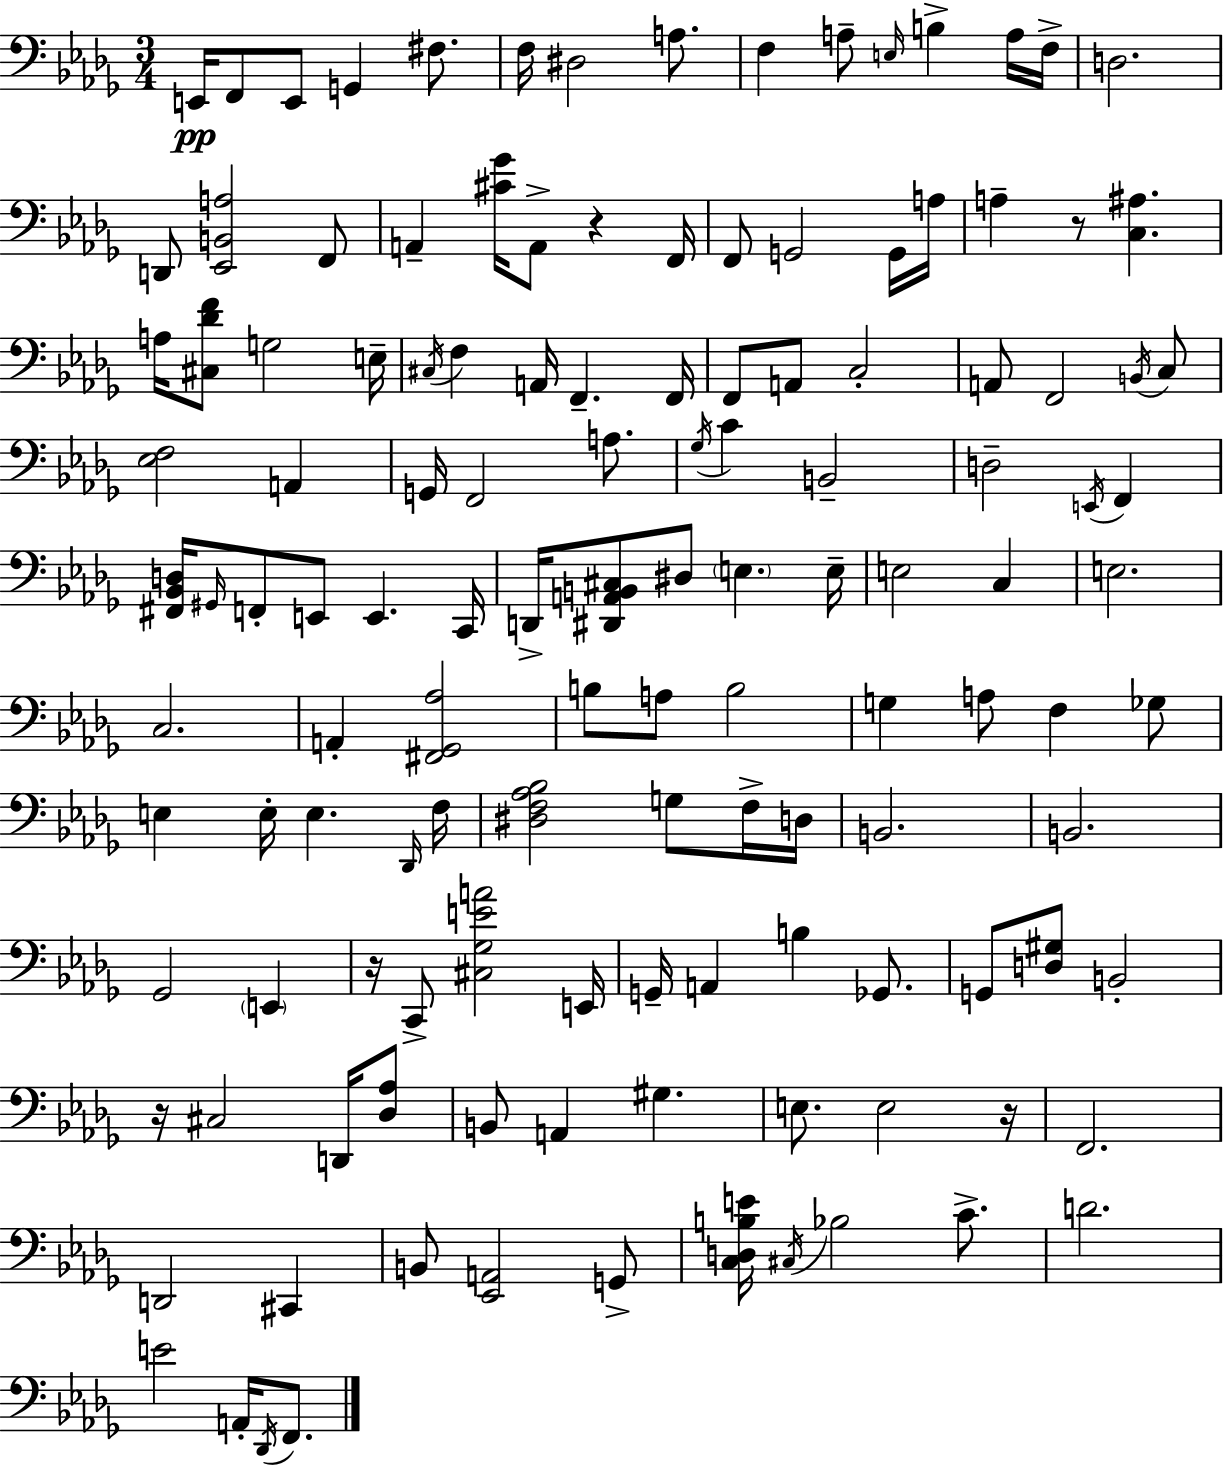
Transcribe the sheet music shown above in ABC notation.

X:1
T:
M:3/4
L:1/8
K:Bbm clef=bass
!pp!=E,,/2 F,, =E,, =G,,2 ^F,3/2 | F,/2 ^D,4 =A,3/2 | F,2 !tenuto!=A, {=E,/2} !accent!=B,2 =A,/2 !accent!F,/2 | =D,6 |
=D,, [E,,=B,,=A,]4 F,, | !tenuto!=A,,2 [^CG]/2 !accent!=A,, z2 F,,/2 | F,, =G,,4 =G,,/2 =A,/2 | !tenuto!=A,2 z [C,^A,]3 |
=A,/2 [^C,DF] =G,4 !tenuto!=E,/2 | {/^C,/2} F,2 =A,,/2 !tenuto!F,,3 F,,/2 | F,, =A,, .C,4 | =A,, F,,4 {/=B,,/2} C, |
[E,F,]4 =A,,2 | =G,,/2 F,,4 =A,3/2 | {/G,/2} C2 !tenuto!=B,,4 | !tenuto!=D,4 {/=E,,/2} F,,2 |
[^F,,B,,=D,]/2 {^G,,/2} .=F,, =E,, =E,,3 C,,/2 | !accent!=D,,/2 [^D,,=A,,=B,,^C,] ^D, =E,3 !tenuto!=E,/2 | =E,4 C,2 | =E,6 |
C,6 | .=A,,2 [^F,,G,,_A,]4 | =B, =A, =B,4 | =G,2 =A, F,2 _G, |
=E,2 .=E,/2 =E,3 {D,,/2} F,/2 | [^D,F,A,B,]4 =G, !accent!F,/2 =D,/2 | =B,,6 | =B,,6 |
G,,4 =E,,2 | z/2 !accent!C,, [^C,G,=E=A]4 =E,,/2 | !tenuto!=G,,/2 =A,,2 =B,2 _G,,3/2 | =G,, [=D,^G,] .=B,,4 |
z/2 ^C,4 =D,,/2 [_D,A,] | =B,, =A,,2 ^G,3 | =E,3/2 =E,4 z/2 | F,,6 |
=D,,4 ^C,,2 | =B,, [E,,=A,,]4 !accent!=G,, | [C,=D,=B,=E]/2 {/^C,/2} _B,4 !accent!=C3/2 | =D6 |
=E4 .=A,,/2 {/D,,/2} F,,3/2 |]